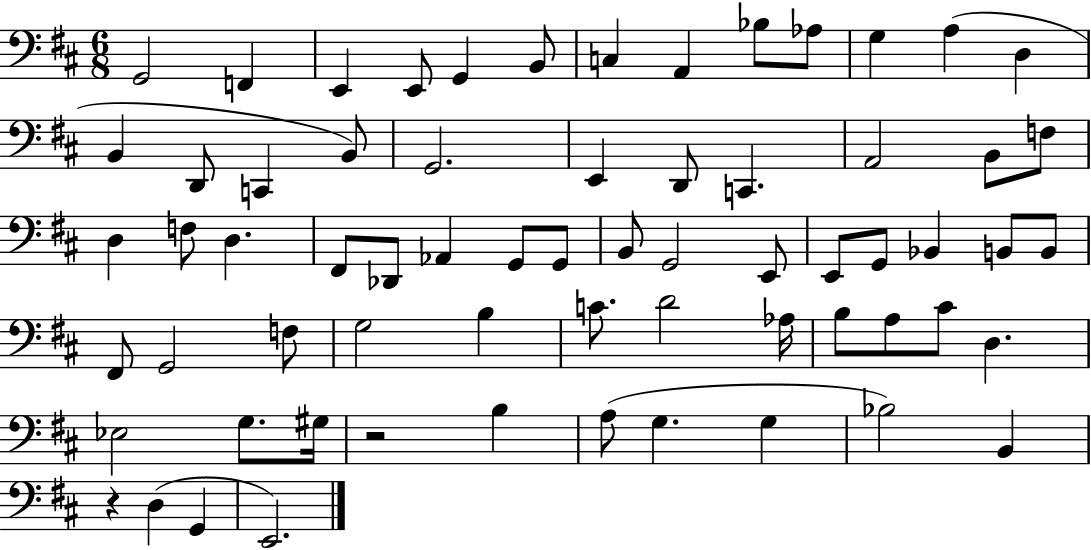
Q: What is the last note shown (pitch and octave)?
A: E2